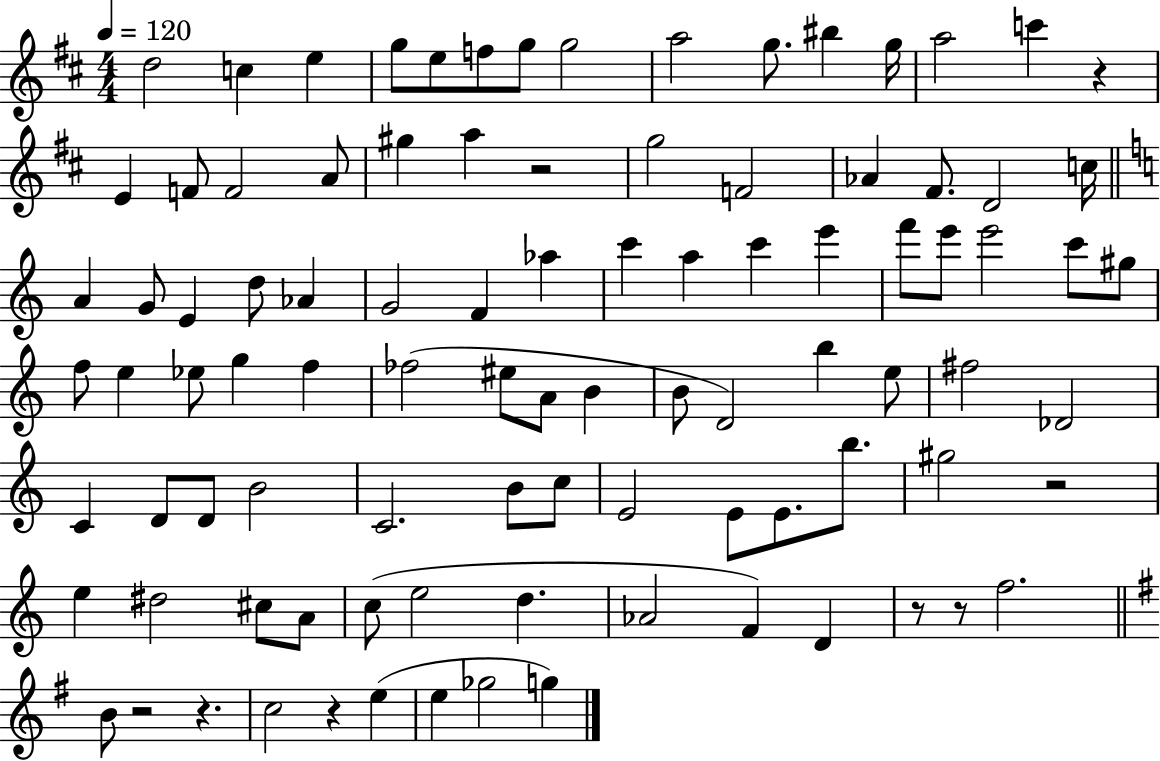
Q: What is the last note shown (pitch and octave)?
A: G5